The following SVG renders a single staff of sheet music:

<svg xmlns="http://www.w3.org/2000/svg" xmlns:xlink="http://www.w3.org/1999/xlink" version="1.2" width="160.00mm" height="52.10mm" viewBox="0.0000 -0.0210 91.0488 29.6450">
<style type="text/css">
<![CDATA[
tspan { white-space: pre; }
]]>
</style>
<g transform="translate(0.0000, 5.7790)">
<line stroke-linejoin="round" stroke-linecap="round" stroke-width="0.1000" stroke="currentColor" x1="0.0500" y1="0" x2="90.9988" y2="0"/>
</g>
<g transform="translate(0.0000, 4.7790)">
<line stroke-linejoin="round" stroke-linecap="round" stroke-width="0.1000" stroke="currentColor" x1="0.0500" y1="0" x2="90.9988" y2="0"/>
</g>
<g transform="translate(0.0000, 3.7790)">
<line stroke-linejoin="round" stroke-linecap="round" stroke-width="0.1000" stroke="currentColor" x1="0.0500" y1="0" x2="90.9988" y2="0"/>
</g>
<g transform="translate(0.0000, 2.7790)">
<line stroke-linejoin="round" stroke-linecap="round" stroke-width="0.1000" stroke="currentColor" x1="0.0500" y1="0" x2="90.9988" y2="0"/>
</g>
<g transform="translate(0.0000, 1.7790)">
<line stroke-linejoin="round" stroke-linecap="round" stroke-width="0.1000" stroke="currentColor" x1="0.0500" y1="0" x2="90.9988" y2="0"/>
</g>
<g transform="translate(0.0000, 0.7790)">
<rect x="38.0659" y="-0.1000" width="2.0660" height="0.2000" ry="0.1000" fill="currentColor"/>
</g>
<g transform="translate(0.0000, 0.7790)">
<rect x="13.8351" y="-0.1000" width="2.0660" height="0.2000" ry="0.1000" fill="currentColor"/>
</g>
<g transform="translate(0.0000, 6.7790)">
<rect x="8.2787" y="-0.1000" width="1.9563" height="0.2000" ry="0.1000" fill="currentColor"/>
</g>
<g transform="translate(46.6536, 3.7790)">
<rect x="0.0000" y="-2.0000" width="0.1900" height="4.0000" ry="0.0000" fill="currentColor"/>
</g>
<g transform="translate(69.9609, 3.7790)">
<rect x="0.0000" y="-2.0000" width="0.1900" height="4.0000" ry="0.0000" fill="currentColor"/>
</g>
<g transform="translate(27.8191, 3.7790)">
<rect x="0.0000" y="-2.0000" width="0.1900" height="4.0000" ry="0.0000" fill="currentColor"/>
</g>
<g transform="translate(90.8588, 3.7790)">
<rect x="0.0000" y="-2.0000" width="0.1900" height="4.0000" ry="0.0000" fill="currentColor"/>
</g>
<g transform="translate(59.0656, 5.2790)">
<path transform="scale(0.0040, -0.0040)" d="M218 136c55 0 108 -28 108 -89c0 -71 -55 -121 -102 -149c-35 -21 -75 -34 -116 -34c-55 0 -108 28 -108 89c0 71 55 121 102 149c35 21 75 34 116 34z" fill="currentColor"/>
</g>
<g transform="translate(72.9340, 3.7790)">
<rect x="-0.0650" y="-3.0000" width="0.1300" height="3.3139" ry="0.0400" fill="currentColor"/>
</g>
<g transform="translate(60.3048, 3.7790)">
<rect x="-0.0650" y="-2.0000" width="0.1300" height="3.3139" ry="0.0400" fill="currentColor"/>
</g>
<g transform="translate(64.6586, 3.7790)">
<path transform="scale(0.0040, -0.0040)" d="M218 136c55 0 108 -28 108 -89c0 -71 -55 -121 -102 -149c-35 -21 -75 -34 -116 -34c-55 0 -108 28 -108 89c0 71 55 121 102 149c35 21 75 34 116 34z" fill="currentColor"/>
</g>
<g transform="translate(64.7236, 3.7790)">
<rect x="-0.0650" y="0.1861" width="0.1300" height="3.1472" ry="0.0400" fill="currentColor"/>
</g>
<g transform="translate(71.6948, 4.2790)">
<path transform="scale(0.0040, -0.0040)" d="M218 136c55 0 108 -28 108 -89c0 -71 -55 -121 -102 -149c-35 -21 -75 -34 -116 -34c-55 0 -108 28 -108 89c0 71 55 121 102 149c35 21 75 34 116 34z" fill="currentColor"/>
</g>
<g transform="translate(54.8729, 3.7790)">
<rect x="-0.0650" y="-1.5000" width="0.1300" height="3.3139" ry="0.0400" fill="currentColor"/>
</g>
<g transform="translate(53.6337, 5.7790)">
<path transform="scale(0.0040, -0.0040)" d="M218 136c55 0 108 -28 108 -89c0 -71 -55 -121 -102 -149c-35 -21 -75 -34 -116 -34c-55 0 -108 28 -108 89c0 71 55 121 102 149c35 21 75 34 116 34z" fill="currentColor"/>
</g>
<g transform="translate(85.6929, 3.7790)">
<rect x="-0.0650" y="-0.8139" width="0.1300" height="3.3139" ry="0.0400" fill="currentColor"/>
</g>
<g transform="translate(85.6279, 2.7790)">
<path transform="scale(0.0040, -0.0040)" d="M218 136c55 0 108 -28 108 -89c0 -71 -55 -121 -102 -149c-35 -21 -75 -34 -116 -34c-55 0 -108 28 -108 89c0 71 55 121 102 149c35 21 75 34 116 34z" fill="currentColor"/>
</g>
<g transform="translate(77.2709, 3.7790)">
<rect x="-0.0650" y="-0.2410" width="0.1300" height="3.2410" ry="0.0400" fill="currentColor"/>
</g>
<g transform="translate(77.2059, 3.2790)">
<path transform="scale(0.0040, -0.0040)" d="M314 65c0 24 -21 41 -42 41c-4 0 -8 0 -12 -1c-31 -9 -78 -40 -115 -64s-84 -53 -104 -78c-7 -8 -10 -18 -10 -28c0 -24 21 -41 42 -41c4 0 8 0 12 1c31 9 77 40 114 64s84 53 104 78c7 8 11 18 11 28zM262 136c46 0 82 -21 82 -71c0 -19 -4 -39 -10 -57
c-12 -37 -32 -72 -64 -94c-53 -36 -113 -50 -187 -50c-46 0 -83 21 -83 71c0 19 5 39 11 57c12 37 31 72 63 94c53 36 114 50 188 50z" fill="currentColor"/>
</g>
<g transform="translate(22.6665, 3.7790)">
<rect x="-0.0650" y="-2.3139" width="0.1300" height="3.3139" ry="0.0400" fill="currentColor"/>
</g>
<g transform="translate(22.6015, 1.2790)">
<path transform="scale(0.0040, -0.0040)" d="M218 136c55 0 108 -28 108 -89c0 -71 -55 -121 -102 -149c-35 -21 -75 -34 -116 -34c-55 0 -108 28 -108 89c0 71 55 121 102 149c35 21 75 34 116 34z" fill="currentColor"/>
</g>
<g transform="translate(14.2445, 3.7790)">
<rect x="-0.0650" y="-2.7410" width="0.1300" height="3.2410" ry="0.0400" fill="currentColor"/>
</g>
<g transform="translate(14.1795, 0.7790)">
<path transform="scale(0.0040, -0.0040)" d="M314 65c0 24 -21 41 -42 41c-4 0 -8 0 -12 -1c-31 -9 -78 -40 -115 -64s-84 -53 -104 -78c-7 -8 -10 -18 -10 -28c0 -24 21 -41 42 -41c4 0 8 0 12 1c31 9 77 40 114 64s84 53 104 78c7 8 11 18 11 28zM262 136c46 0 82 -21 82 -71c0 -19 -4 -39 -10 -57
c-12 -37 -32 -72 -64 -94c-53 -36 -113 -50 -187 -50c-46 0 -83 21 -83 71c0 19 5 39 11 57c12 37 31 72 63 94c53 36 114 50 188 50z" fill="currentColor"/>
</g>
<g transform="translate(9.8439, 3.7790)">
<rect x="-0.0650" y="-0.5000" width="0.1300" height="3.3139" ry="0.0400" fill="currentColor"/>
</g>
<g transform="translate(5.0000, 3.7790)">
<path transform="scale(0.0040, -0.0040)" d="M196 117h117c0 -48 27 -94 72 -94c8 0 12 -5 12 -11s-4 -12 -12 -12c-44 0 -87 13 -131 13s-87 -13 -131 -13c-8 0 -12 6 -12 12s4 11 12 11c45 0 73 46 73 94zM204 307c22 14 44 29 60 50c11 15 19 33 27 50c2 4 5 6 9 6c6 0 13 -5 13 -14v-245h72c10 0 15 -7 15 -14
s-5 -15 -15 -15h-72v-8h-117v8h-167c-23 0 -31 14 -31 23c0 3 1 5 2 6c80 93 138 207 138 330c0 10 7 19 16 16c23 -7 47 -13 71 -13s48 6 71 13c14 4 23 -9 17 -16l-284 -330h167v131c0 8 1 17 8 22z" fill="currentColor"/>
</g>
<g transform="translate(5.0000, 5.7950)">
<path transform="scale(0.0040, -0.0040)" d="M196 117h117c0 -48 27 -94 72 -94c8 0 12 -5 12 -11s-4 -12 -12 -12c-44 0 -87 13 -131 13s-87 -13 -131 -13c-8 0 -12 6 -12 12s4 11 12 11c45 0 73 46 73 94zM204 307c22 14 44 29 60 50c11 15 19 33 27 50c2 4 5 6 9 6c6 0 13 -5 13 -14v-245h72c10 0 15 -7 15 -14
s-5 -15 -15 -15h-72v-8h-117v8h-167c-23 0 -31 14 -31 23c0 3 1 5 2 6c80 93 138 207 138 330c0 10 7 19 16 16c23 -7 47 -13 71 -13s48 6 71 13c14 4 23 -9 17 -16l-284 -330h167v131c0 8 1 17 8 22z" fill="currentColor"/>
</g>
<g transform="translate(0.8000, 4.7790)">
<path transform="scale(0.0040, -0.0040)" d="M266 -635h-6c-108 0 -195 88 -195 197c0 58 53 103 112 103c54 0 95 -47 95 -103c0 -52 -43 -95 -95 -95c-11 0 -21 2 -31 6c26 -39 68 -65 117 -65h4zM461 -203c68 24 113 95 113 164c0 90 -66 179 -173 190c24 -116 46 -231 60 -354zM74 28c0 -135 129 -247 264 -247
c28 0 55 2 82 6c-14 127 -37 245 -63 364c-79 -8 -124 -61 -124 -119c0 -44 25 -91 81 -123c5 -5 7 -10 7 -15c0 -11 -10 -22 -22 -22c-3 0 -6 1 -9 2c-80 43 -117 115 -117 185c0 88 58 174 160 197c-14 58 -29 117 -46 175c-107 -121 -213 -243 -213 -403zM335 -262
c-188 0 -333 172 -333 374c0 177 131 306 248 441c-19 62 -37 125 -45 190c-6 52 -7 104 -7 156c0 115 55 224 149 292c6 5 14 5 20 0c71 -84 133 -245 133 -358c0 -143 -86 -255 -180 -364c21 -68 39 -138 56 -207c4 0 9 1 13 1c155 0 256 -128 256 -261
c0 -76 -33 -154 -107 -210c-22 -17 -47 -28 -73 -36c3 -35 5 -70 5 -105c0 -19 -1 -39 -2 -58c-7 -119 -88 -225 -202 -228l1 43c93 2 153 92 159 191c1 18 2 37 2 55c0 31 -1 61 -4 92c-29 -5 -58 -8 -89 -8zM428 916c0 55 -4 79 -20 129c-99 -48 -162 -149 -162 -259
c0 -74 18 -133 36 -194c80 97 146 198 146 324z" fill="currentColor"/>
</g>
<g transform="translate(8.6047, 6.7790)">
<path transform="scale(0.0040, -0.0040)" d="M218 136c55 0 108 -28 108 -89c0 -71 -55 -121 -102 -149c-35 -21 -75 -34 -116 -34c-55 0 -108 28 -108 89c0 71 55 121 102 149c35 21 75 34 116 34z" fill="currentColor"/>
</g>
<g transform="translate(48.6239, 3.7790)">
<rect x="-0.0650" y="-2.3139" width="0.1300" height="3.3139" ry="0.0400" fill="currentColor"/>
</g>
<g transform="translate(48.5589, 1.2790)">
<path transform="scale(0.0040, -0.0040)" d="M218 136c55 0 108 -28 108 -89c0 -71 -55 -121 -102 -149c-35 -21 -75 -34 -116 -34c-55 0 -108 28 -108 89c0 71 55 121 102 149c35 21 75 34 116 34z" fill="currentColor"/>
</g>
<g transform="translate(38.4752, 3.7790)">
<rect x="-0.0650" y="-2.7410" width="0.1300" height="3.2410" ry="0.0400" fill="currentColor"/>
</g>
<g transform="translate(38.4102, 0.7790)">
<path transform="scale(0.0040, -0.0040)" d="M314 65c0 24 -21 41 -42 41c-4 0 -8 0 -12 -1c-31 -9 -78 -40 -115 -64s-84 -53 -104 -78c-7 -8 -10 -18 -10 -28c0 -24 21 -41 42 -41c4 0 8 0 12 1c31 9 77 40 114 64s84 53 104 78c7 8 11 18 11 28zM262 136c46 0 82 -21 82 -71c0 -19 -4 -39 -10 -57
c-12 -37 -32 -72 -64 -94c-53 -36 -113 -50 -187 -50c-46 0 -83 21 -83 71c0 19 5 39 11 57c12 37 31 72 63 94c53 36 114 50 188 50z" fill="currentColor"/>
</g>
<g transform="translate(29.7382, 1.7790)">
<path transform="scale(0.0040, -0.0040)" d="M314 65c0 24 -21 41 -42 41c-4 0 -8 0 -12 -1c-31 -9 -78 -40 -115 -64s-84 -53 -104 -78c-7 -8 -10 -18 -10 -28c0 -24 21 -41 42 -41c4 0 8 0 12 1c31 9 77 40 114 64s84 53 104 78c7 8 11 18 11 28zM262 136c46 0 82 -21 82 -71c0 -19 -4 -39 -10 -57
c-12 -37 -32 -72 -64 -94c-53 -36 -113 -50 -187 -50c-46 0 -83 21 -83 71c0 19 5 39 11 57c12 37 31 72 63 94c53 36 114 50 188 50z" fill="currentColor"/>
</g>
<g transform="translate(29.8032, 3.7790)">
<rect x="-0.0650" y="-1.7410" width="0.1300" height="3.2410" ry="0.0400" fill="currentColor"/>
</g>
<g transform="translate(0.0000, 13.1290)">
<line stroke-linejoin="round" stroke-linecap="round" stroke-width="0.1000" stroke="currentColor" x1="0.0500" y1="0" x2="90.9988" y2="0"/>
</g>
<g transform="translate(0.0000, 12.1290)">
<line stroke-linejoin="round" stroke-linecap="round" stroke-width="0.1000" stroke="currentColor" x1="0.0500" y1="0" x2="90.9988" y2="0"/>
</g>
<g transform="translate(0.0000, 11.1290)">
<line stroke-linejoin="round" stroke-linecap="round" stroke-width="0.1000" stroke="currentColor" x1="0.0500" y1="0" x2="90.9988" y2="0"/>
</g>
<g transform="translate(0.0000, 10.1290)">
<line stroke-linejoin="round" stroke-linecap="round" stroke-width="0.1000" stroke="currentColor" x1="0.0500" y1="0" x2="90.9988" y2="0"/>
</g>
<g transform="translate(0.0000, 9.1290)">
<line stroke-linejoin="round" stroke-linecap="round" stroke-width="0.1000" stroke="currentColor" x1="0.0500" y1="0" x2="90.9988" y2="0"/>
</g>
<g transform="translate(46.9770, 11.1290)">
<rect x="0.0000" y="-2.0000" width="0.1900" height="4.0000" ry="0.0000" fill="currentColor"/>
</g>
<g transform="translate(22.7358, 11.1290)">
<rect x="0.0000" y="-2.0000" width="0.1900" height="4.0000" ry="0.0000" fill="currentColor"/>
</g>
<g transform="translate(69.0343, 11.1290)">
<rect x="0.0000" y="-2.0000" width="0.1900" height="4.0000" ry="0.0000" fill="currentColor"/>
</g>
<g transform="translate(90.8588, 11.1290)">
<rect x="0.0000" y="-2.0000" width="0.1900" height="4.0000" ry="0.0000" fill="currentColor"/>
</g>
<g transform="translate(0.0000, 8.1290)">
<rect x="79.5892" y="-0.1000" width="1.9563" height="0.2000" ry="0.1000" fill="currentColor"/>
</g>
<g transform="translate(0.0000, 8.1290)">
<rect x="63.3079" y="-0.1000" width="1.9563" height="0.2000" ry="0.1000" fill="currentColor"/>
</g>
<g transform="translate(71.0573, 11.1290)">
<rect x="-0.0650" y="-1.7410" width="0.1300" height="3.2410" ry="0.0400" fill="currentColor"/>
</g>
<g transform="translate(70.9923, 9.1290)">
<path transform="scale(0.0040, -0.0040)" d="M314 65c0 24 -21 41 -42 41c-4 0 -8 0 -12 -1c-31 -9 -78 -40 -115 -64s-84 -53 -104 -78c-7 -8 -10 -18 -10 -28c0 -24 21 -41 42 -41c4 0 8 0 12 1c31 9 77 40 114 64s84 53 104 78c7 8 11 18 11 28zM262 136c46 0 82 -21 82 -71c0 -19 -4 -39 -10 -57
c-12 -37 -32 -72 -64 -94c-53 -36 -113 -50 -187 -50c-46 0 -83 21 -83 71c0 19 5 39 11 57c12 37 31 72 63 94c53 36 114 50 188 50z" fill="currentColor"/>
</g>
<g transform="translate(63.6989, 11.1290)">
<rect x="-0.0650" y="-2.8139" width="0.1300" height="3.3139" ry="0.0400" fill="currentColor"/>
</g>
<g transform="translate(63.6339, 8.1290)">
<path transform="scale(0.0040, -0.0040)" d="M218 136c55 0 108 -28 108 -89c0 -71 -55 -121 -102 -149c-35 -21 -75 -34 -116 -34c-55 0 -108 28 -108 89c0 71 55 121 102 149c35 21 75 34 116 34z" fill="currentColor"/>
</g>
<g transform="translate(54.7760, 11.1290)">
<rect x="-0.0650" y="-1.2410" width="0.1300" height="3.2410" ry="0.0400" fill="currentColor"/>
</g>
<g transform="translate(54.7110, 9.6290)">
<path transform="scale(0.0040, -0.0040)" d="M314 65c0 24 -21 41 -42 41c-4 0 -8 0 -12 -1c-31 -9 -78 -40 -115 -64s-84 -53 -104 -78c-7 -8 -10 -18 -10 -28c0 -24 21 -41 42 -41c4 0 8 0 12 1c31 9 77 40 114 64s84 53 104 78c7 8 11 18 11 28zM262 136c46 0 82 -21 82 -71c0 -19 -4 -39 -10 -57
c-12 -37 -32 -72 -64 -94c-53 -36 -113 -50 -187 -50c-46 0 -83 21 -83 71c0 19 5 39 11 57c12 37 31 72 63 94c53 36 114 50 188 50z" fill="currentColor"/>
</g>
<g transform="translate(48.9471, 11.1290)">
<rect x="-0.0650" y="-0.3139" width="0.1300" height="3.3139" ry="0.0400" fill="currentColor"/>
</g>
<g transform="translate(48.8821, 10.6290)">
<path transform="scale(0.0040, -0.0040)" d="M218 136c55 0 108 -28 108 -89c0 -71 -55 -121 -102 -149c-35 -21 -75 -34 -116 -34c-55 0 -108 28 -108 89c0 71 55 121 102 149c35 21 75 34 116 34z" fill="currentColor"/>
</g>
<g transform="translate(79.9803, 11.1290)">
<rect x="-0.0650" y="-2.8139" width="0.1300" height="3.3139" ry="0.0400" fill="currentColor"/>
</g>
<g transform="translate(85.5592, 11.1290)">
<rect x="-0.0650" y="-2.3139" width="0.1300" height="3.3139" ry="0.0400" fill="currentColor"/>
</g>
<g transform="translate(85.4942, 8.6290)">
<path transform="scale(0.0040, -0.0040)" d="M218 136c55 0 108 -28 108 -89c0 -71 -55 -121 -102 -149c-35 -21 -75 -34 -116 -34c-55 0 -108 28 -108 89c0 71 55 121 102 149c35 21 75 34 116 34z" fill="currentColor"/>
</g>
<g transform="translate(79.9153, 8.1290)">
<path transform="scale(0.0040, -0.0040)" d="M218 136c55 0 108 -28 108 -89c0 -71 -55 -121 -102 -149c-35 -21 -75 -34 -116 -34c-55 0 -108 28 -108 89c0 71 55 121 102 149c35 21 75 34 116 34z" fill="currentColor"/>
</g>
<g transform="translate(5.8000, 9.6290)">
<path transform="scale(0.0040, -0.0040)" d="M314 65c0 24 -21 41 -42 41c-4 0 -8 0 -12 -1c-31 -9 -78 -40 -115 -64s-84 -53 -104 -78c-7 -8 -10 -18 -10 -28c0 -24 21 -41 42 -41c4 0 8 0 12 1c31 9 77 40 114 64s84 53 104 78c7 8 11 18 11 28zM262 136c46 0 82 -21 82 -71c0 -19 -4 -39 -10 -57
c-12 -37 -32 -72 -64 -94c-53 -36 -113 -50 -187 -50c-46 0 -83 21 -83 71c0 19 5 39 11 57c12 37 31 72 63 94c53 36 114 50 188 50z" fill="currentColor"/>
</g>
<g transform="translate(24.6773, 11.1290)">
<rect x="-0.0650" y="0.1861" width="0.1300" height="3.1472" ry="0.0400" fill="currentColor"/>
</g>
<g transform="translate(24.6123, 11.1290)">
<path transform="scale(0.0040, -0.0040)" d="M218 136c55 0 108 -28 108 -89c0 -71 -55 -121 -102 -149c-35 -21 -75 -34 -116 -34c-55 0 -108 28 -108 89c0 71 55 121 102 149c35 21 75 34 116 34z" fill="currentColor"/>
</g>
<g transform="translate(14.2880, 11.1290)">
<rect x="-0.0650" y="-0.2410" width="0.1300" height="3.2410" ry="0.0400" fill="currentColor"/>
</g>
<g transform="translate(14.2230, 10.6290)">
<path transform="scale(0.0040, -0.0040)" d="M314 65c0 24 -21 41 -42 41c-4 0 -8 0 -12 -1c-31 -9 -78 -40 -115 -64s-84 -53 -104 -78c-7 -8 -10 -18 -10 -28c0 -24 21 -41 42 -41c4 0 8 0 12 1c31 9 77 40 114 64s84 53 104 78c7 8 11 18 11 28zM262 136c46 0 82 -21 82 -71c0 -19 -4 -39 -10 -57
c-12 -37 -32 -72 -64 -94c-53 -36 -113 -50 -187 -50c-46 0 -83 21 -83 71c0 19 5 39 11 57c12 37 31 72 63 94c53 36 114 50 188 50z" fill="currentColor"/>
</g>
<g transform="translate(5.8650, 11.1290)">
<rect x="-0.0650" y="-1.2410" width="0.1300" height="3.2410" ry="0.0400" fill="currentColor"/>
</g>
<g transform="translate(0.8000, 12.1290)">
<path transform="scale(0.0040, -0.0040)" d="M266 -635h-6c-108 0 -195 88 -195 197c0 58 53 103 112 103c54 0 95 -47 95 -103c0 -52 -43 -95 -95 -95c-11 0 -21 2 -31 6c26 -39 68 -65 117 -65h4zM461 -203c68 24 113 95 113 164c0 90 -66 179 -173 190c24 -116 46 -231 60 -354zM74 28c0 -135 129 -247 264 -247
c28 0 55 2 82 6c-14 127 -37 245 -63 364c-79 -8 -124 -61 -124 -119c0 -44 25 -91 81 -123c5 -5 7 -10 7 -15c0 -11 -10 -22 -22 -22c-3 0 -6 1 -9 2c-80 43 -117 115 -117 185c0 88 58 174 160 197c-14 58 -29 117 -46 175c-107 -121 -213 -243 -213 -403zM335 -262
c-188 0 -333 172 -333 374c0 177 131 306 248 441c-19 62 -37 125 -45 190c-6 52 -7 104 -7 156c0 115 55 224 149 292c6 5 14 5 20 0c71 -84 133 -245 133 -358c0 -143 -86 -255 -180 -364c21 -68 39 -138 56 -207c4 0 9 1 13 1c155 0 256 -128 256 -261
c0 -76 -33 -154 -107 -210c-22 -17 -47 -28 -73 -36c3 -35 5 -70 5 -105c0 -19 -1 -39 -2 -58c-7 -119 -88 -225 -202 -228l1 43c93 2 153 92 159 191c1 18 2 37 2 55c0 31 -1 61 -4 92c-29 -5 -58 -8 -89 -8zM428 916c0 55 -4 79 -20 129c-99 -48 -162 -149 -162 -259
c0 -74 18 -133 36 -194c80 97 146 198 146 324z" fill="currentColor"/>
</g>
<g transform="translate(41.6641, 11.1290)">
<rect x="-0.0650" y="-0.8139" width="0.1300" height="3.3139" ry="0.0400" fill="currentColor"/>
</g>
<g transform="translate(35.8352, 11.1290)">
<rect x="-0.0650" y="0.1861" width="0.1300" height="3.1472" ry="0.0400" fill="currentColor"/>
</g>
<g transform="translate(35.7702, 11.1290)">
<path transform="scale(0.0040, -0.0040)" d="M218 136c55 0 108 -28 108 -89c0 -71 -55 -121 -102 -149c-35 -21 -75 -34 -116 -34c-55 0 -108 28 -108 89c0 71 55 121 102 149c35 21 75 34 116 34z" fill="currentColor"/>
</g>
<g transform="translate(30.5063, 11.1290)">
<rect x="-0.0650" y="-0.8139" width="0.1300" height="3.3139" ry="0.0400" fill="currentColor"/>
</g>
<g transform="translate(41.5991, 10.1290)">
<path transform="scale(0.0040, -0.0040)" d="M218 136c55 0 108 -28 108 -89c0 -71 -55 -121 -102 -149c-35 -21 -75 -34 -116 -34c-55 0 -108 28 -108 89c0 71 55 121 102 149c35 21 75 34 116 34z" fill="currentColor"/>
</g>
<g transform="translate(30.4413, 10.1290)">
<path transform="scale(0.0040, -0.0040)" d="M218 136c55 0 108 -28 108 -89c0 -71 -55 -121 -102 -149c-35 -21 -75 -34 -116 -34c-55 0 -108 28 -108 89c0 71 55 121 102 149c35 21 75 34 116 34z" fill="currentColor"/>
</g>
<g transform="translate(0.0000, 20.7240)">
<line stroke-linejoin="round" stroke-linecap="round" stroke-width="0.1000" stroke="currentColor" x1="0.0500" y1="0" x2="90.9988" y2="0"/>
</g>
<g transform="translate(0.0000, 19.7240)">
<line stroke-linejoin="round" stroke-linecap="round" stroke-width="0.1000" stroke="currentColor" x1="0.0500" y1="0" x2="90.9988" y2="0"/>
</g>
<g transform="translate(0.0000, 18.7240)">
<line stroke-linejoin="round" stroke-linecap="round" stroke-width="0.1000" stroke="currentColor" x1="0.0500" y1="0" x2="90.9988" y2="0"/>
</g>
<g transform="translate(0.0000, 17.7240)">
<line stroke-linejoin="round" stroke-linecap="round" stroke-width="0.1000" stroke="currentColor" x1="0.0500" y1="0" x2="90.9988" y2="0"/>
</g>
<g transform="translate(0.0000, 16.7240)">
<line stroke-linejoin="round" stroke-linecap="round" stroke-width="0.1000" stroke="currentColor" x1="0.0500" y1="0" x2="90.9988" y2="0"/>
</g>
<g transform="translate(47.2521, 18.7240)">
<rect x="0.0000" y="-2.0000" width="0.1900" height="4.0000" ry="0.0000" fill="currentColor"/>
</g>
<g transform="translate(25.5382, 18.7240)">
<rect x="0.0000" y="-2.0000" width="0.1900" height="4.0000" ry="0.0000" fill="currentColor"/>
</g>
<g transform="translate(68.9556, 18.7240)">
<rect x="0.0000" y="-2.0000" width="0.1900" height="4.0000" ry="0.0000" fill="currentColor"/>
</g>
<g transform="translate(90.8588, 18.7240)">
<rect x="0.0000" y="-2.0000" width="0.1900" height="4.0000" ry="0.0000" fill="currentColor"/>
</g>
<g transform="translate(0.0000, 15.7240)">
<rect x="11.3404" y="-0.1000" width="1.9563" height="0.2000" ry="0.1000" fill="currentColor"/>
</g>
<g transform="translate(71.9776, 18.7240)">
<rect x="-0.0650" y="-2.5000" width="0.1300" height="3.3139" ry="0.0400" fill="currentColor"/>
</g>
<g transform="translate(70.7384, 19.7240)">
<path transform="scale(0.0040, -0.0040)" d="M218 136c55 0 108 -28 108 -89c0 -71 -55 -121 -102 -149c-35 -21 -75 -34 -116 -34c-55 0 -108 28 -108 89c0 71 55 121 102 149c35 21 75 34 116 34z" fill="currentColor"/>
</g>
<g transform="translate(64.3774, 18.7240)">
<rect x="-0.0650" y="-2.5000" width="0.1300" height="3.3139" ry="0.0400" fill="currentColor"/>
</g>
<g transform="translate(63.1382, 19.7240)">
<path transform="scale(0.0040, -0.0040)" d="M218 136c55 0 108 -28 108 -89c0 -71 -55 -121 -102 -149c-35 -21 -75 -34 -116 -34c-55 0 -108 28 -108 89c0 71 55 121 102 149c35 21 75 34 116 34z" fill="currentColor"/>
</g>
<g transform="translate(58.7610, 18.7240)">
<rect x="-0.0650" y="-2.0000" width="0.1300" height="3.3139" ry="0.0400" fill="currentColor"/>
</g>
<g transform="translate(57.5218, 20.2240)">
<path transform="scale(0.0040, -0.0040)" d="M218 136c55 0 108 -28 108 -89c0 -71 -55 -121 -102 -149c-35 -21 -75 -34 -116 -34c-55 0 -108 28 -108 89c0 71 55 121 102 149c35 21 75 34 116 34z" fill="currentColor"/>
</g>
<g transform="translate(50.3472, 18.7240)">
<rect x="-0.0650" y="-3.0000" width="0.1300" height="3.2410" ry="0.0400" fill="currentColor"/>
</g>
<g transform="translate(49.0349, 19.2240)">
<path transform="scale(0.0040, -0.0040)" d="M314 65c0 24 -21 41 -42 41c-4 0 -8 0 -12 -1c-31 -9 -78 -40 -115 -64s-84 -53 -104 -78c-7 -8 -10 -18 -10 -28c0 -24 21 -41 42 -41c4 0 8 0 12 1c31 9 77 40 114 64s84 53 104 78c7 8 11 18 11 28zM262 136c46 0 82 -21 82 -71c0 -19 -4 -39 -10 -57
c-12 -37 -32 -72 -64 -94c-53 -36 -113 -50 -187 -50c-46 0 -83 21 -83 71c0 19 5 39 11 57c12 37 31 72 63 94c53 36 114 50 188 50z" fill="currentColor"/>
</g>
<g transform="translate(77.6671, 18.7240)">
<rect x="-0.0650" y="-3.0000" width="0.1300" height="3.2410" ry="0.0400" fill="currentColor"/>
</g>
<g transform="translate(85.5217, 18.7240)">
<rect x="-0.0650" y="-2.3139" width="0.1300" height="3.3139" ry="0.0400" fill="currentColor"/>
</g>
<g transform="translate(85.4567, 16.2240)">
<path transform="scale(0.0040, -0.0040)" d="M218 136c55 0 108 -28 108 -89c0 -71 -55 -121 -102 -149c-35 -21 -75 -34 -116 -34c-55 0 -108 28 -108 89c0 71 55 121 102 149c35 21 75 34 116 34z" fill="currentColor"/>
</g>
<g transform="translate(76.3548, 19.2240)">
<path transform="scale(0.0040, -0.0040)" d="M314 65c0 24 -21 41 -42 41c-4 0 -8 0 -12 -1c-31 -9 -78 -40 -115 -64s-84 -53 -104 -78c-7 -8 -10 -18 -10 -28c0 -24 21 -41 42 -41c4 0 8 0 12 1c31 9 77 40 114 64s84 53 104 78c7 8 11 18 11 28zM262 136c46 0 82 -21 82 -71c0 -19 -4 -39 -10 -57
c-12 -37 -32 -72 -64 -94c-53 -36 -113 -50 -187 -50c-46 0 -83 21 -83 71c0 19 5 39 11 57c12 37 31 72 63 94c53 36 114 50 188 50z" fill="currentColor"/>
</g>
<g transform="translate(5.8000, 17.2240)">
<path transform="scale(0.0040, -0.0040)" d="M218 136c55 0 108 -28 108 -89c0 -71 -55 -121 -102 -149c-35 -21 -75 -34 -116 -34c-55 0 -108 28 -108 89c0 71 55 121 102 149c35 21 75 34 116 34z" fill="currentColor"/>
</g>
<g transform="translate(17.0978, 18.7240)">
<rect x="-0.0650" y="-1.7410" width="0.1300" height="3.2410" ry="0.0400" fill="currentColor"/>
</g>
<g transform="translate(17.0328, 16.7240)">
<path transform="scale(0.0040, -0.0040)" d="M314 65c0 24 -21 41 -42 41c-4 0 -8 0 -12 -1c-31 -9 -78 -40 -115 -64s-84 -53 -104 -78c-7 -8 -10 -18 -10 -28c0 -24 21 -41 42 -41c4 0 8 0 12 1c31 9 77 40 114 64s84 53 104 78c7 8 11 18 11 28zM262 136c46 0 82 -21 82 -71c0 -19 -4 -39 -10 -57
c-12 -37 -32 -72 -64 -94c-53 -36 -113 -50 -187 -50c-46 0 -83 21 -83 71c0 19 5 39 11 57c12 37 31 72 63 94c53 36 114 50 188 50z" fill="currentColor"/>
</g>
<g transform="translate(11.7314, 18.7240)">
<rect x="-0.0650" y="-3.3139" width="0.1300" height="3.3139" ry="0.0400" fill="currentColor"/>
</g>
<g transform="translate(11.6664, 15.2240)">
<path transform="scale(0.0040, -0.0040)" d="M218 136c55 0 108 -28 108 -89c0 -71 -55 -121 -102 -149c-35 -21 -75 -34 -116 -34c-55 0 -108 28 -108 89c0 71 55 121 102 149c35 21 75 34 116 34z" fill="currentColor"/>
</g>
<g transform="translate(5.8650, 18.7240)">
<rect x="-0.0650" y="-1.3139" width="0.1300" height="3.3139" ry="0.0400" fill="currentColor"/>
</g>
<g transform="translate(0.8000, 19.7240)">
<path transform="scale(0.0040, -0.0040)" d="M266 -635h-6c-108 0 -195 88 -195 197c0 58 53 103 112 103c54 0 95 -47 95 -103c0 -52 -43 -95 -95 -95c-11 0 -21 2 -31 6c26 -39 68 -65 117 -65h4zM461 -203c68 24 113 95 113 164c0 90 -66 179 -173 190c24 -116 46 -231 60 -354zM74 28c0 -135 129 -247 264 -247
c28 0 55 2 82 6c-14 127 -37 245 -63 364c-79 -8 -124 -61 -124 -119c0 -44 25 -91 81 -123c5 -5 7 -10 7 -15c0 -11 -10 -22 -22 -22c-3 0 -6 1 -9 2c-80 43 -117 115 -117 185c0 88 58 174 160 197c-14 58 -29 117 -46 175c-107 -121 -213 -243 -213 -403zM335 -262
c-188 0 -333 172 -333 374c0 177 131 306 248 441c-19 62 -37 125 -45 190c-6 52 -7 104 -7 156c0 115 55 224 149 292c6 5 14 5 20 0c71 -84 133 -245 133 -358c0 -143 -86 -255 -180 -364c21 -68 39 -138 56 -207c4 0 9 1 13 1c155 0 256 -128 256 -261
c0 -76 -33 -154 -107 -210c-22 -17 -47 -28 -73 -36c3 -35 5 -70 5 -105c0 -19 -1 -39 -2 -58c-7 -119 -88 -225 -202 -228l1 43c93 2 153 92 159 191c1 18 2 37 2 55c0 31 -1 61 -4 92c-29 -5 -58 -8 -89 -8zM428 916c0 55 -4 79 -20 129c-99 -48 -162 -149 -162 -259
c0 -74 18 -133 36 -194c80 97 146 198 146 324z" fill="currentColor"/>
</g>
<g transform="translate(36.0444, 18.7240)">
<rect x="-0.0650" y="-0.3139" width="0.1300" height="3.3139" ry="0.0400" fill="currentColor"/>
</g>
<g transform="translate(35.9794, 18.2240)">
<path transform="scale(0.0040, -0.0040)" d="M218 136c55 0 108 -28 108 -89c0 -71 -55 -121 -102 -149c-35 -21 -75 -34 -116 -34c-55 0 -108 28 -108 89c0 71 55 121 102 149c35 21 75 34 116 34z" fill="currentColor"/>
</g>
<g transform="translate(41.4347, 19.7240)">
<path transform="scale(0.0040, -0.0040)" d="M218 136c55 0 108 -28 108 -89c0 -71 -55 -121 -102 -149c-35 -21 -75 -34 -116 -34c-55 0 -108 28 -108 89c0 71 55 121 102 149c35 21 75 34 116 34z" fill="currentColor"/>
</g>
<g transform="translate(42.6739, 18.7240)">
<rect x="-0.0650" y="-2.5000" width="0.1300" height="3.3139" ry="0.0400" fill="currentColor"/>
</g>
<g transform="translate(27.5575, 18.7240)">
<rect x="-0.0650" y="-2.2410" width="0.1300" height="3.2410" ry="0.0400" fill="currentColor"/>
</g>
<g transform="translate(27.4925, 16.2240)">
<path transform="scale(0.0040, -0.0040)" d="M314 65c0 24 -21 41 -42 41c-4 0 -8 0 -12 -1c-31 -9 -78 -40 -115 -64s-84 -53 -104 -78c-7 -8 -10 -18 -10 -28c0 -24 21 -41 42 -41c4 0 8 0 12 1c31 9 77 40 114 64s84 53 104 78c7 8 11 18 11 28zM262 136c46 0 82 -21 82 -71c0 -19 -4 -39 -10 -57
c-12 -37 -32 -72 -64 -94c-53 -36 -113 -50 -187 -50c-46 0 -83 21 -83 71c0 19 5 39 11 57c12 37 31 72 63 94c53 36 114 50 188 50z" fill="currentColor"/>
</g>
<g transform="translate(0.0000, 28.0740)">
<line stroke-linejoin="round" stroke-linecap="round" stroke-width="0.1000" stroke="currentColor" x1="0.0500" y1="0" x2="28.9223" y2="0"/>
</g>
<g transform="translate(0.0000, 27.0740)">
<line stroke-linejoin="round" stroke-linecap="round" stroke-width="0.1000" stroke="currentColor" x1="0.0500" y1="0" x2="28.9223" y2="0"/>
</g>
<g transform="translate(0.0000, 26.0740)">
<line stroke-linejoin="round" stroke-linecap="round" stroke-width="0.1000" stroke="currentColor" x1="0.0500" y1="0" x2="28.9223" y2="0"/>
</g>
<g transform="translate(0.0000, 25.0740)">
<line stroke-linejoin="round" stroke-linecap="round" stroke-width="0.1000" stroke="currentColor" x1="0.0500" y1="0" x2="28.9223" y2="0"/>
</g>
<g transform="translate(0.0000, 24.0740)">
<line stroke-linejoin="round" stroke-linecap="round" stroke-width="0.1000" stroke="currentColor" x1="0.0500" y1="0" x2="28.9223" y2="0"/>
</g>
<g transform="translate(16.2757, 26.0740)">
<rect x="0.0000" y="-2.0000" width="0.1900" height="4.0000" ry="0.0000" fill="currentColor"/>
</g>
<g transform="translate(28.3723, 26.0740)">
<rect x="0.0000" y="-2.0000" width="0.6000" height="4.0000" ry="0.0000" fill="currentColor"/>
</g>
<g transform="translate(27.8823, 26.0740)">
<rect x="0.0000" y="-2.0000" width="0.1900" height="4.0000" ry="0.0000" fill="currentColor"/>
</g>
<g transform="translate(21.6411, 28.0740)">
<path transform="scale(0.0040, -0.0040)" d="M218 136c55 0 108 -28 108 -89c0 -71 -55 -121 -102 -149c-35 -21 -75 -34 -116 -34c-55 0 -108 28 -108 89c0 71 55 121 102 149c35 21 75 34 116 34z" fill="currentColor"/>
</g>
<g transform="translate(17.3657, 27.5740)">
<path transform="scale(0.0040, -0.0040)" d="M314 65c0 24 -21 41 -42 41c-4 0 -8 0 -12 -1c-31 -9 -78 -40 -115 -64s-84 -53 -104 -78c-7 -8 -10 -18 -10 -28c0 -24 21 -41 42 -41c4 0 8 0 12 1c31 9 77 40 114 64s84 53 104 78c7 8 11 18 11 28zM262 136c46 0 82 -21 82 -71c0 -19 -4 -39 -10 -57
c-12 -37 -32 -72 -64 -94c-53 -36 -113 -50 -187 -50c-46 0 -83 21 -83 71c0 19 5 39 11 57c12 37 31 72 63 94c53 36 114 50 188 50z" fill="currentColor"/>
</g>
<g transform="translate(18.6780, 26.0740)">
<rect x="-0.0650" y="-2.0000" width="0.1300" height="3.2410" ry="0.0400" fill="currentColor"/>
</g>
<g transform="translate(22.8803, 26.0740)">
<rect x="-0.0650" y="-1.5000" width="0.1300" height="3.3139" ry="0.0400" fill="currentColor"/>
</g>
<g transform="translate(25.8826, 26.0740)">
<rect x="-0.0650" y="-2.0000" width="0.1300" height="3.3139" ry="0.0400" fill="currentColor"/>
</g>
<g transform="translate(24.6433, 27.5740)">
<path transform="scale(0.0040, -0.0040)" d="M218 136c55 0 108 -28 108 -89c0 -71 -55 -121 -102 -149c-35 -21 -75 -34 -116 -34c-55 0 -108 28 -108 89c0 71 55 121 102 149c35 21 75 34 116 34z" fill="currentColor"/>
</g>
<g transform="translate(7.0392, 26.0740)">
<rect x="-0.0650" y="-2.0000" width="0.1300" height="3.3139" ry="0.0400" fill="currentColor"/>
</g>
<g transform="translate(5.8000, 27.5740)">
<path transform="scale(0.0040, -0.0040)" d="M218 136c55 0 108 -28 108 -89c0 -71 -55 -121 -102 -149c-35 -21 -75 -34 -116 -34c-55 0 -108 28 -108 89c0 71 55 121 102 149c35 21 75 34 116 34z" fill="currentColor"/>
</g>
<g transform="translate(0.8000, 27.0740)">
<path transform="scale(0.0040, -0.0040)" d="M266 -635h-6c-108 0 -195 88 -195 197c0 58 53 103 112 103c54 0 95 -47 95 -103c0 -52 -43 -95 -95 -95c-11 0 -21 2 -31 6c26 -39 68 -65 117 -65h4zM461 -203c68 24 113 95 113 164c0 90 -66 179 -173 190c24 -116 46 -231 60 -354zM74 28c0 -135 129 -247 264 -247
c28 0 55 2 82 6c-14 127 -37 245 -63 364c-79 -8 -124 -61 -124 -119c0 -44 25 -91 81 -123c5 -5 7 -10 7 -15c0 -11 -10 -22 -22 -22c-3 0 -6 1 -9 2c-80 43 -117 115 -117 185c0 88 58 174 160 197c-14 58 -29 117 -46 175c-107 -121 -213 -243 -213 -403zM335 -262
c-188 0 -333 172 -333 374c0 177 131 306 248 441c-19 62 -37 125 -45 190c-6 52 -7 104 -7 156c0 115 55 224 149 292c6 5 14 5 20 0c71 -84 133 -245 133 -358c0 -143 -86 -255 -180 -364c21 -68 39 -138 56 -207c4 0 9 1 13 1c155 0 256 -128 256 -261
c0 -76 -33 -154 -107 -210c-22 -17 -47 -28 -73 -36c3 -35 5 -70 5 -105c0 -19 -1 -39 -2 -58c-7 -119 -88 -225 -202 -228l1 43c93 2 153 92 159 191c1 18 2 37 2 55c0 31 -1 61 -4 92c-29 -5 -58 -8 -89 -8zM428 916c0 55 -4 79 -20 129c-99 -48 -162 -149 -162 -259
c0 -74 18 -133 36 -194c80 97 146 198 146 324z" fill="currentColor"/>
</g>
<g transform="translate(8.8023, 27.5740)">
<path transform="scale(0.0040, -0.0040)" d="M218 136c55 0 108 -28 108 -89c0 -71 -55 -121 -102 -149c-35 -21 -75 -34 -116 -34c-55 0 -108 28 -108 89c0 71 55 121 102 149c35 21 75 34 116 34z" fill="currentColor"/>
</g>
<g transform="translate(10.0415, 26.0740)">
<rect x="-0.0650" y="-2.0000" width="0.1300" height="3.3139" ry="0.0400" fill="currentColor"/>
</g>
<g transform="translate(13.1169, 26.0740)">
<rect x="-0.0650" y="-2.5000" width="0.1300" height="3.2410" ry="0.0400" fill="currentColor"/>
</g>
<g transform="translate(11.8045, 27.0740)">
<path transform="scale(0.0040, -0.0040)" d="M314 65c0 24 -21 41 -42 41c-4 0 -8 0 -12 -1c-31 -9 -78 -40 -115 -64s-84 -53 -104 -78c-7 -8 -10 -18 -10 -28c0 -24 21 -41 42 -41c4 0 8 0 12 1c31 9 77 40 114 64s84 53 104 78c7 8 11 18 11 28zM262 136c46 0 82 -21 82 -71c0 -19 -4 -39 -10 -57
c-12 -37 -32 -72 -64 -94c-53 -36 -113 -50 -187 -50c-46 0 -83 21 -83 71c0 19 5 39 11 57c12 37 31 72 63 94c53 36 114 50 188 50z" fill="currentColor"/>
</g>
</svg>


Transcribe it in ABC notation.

X:1
T:
M:4/4
L:1/8
K:C
C2 a4 g2 | f4 a4 | g2 E2 F2 B2 | A2 c4 d2 |
e4 c4 | B2 d2 B2 d2 | c2 e4 a2 | f4 a2 g2 |
e2 b2 f4 | g4 c2 G2 | A4 F2 G2 | G2 A4 g2 |
F2 F2 G4 | F4 E2 F2 |]